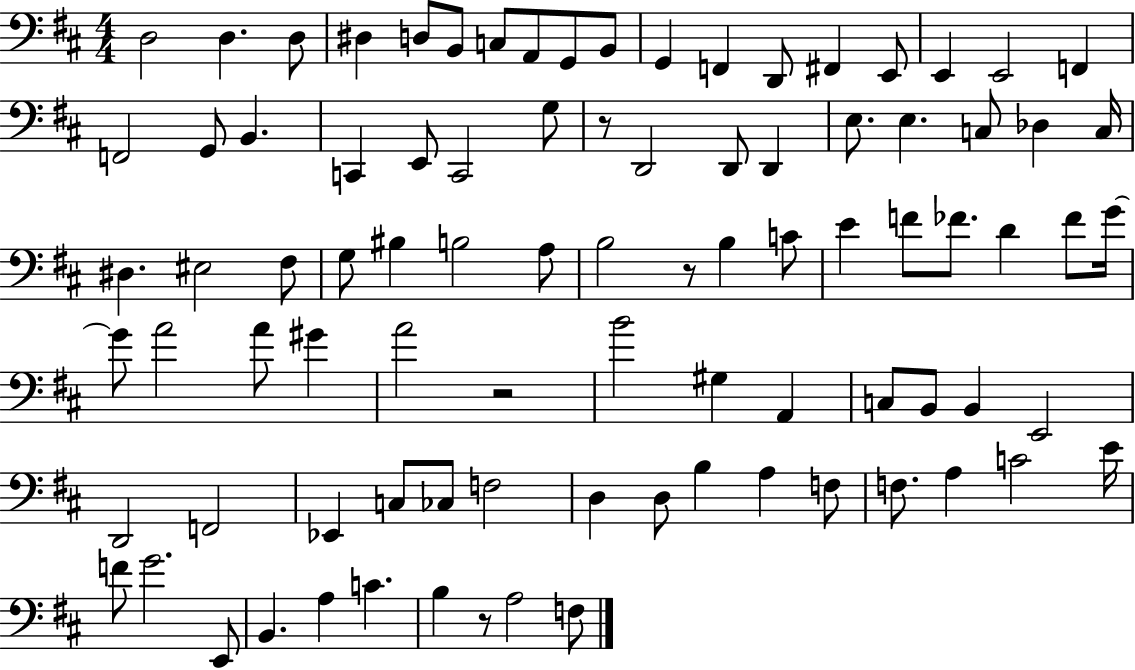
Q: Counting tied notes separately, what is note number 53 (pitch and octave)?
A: G#4